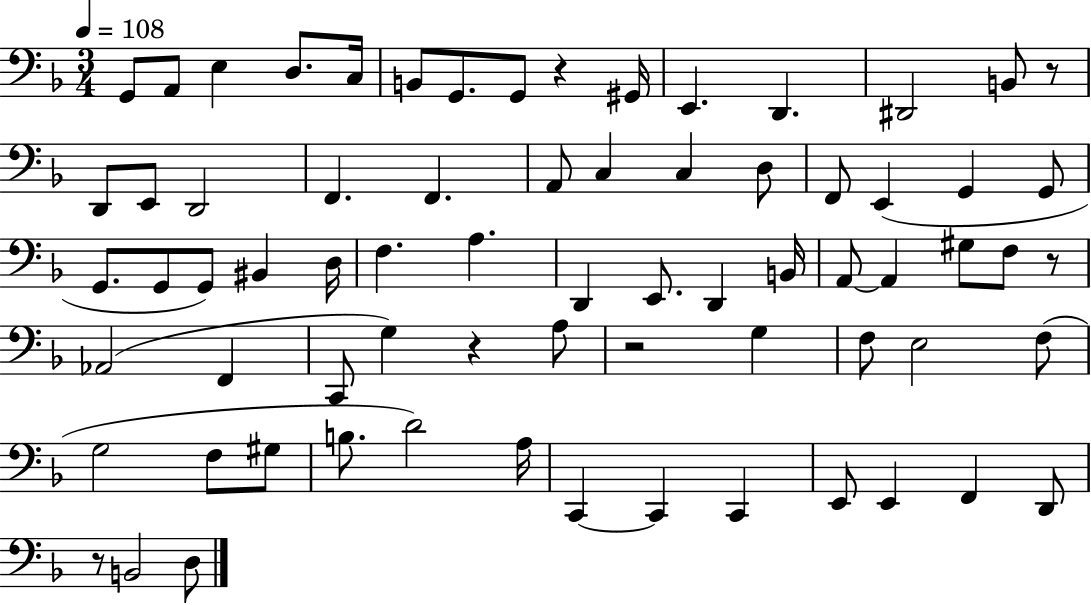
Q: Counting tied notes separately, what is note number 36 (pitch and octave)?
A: D2